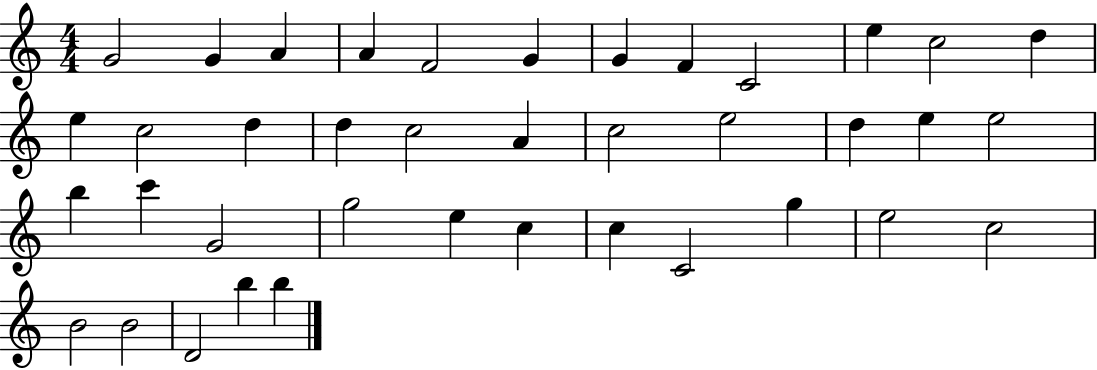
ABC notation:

X:1
T:
M:4/4
L:1/8
K:C
G4 G2 A2 | A2 F4 G2 | G2 F2 C4 | e2 c4 d2 |
e2 c4 d2 | d2 c4 A2 | c4 e4 | d2 e2 e4 |
b2 c'2 G4 | g4 e2 c2 | c2 C4 g2 | e4 c4 |
B4 B4 | D4 b2 b2 |]